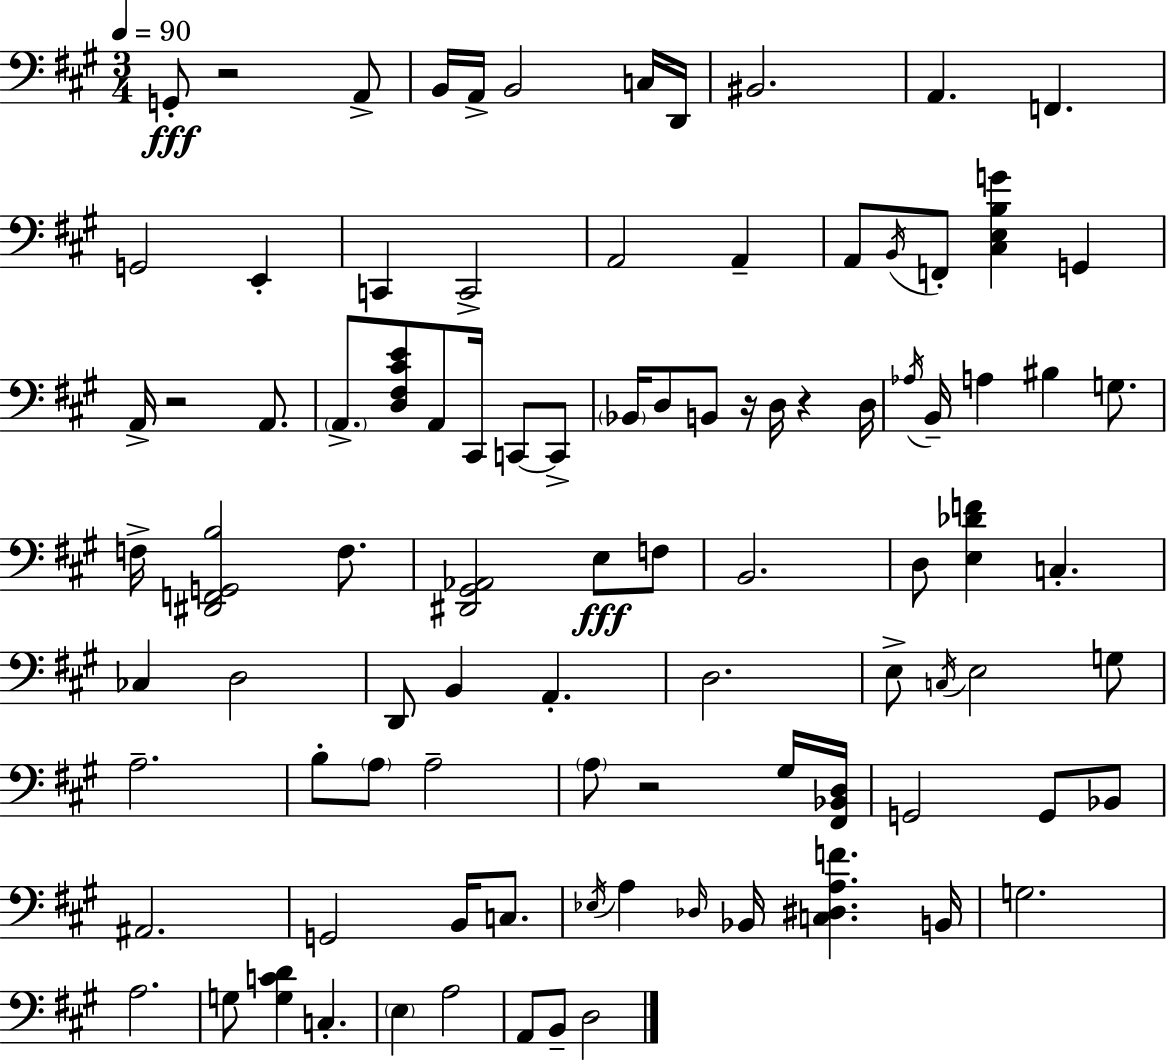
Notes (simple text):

G2/e R/h A2/e B2/s A2/s B2/h C3/s D2/s B#2/h. A2/q. F2/q. G2/h E2/q C2/q C2/h A2/h A2/q A2/e {B2/s} F2/e [C#3,E3,B3,G4]/q G2/q A2/s R/h A2/e. A2/e. [D3,F#3,C#4,E4]/e A2/e C#2/s C2/e C2/e Bb2/s D3/e B2/e R/s D3/s R/q D3/s {Ab3/s} B2/s A3/q B#3/q G3/e. F3/s [D#2,F2,G2,B3]/h F3/e. [D#2,G#2,Ab2]/h E3/e F3/e B2/h. D3/e [E3,Db4,F4]/q C3/q. Cb3/q D3/h D2/e B2/q A2/q. D3/h. E3/e {C3/s} E3/h G3/e A3/h. B3/e A3/e A3/h A3/e R/h G#3/s [F#2,Bb2,D3]/s G2/h G2/e Bb2/e A#2/h. G2/h B2/s C3/e. {Eb3/s} A3/q {Db3/s} Bb2/s [C3,D#3,A3,F4]/q. B2/s G3/h. A3/h. G3/e [G3,C4,D4]/q C3/q. E3/q A3/h A2/e B2/e D3/h